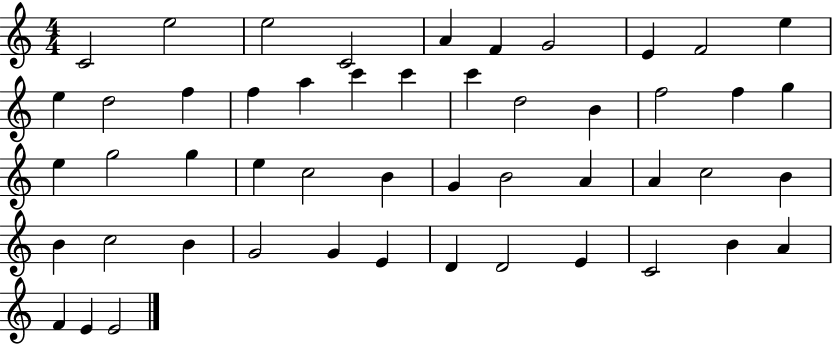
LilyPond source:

{
  \clef treble
  \numericTimeSignature
  \time 4/4
  \key c \major
  c'2 e''2 | e''2 c'2 | a'4 f'4 g'2 | e'4 f'2 e''4 | \break e''4 d''2 f''4 | f''4 a''4 c'''4 c'''4 | c'''4 d''2 b'4 | f''2 f''4 g''4 | \break e''4 g''2 g''4 | e''4 c''2 b'4 | g'4 b'2 a'4 | a'4 c''2 b'4 | \break b'4 c''2 b'4 | g'2 g'4 e'4 | d'4 d'2 e'4 | c'2 b'4 a'4 | \break f'4 e'4 e'2 | \bar "|."
}